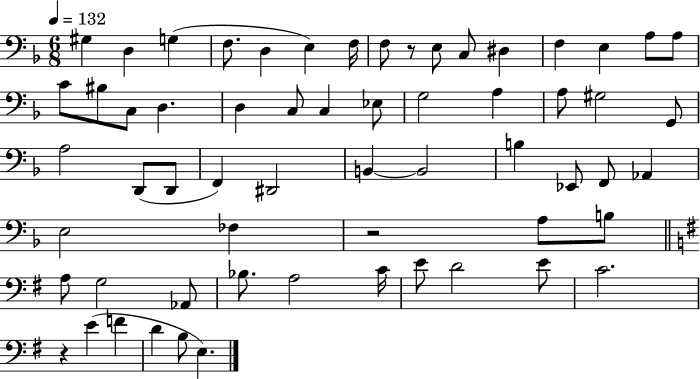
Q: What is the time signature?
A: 6/8